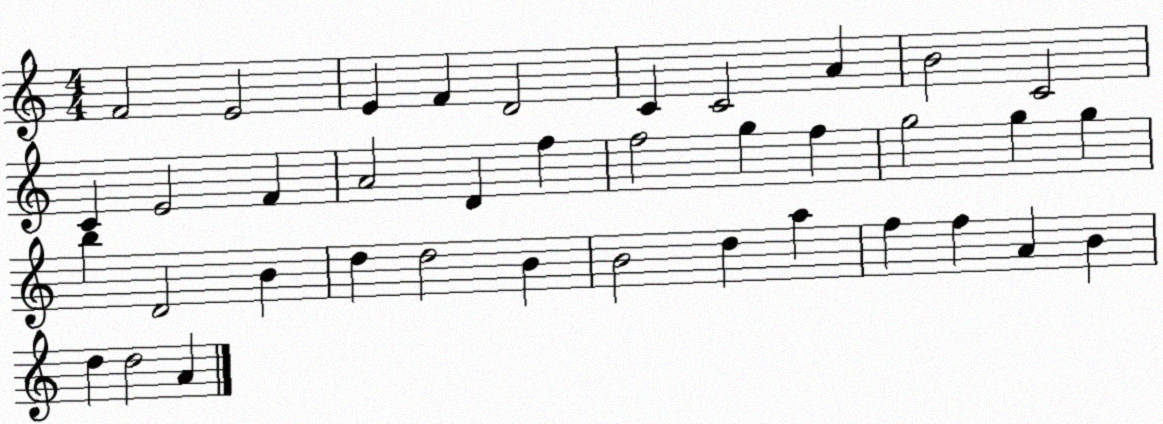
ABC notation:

X:1
T:
M:4/4
L:1/8
K:C
F4 E4 | E2 F2 D4 | C2 C4 A2 | B4 C4 |
C2 E4 F2 | A4 D2 f2 | f4 g2 f2 | g4 g2 g2 |
b2 D4 B2 | d2 d4 B2 | B4 d2 a2 | f2 f2 A2 B2 |
d2 d4 A2 |]